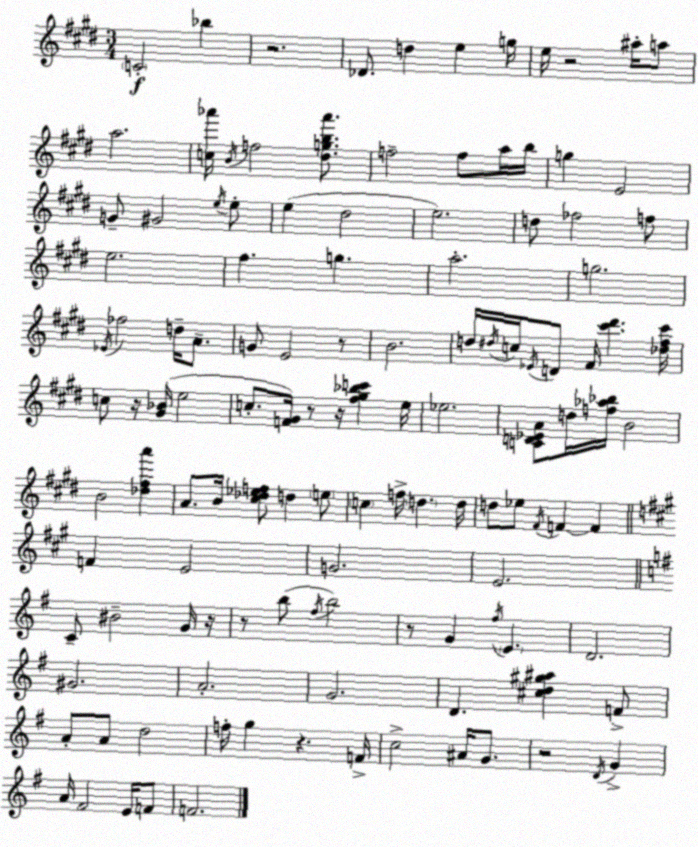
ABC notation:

X:1
T:
M:3/4
L:1/8
K:E
!f!.=C4 _b2 | z6 | _D3/2 =d2 e2 =g/2 | e/2 z4 .^a/2 =a |
a6 | [=c_a']/2 {/B/2} =f4 [d=gb_a']3/2 | !tenuto!=f4 =f a/2 b/2 | =g2 E4 |
!tenuto!=G ^G4 {/e/2} .e | (e2 d4 | e6) | =d _f4 =f |
e6 | f3 =g3 | .a6 | =g6 |
{/_E/2} _f4 !tenuto!=d/2 !tenuto!A3/2 | =G E4 z | B6 | =d/2 {/^d/2} =c/2 {/_E/2} =D F/2 [^c'^d']3 [_df^c']/2 |
=c z/2 ([G_B]/2 e4 | .=c3/2 [=FG]/2) z z/2 [^fg_b=c']2 e/2 | _e6 | [=C=D_EA] =d/2 [=f_a_b]/2 =B4 |
B4 [_dfa']2 | A3/2 B/2 [c_d_e=f] =d2 =e | =c2 !accent!=f/2 =d3 =d/2 | =d _e {/F/2} =F2- =F2 ||
K:A
=F2 E4 | =G6 | E6 ||
K:G
!tenuto!C !tenuto!^B4 G/2 z/2 | z (b {/f/2} b4) | z G2 {/f/2} E3 | D6 |
^G6 | .A6 | G6 | D3 [^cd^g^a]2 !accent!=F |
.A A d4 | .=f/2 g2 z3 !accent!=F/2 | !accent!c4 ^A/2 G3/2 | z4 {/D/2} !accent!G2 |
A/2 F4 E/2 =F | =F6 |]